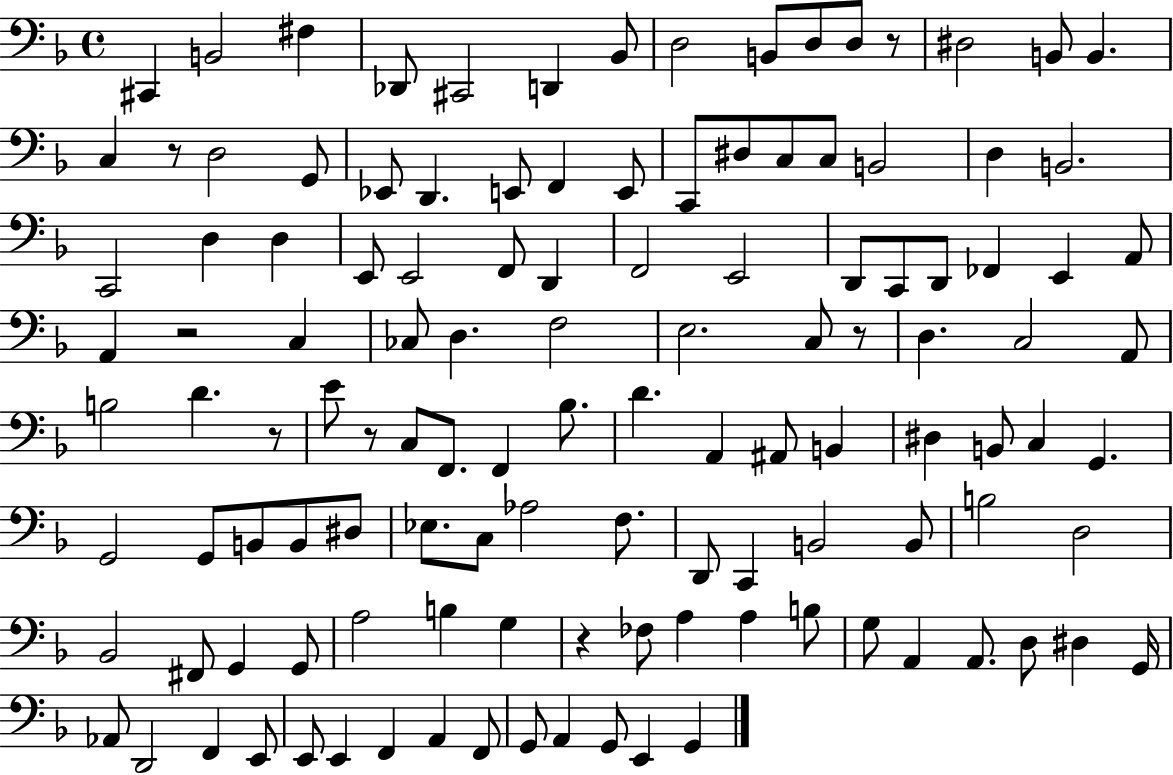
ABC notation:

X:1
T:
M:C
L:1/8
K:F clef=bass
^C,,2 =B,,4 ^F,2 | _D,, ^C,,4 =D,,2 B,, | D,4 =B,, D, D, z | ^D,4 =B,, =B,,3 |
C,2 z D,4 G,, | _E,, D,,3 =E,, F,,2 =E,, | C,, ^D, C, C, =B,,4 | D,2 =B,,6 |
C,,4 D,2 D,2 | E,, E,,4 F,, D,,2 | F,,4 E,,4 | D,, C,, D,, _F,,2 E,,2 A,, |
A,,2 z4 C,2 | _C, D,3 F,4 | E,6 C, z | D,3 C,4 A,, |
=B,4 D3 z | E z C, F,,3/2 F,,2 B,3/2 | D3 A,,2 ^A,, =B,,2 | ^D,2 =B,, C,2 G,,3 |
G,,4 G,, =B,, =B,, ^D, | _E,3/2 C, _A,4 F,3/2 | D,, C,,2 =B,,4 =B,, | =B,4 D,4 |
B,,4 ^F,, G,,2 G,, | A,4 =B,2 G,2 | z2 _F, A,2 A,2 =B, | G, A,,2 A,,3/2 D, ^D,2 G,,/2 |
_A,, D,,4 F,,2 E,, | E,, E,,2 F,,2 A,,2 F,, | G,, A,,2 G,, E,,2 G,,2 |]